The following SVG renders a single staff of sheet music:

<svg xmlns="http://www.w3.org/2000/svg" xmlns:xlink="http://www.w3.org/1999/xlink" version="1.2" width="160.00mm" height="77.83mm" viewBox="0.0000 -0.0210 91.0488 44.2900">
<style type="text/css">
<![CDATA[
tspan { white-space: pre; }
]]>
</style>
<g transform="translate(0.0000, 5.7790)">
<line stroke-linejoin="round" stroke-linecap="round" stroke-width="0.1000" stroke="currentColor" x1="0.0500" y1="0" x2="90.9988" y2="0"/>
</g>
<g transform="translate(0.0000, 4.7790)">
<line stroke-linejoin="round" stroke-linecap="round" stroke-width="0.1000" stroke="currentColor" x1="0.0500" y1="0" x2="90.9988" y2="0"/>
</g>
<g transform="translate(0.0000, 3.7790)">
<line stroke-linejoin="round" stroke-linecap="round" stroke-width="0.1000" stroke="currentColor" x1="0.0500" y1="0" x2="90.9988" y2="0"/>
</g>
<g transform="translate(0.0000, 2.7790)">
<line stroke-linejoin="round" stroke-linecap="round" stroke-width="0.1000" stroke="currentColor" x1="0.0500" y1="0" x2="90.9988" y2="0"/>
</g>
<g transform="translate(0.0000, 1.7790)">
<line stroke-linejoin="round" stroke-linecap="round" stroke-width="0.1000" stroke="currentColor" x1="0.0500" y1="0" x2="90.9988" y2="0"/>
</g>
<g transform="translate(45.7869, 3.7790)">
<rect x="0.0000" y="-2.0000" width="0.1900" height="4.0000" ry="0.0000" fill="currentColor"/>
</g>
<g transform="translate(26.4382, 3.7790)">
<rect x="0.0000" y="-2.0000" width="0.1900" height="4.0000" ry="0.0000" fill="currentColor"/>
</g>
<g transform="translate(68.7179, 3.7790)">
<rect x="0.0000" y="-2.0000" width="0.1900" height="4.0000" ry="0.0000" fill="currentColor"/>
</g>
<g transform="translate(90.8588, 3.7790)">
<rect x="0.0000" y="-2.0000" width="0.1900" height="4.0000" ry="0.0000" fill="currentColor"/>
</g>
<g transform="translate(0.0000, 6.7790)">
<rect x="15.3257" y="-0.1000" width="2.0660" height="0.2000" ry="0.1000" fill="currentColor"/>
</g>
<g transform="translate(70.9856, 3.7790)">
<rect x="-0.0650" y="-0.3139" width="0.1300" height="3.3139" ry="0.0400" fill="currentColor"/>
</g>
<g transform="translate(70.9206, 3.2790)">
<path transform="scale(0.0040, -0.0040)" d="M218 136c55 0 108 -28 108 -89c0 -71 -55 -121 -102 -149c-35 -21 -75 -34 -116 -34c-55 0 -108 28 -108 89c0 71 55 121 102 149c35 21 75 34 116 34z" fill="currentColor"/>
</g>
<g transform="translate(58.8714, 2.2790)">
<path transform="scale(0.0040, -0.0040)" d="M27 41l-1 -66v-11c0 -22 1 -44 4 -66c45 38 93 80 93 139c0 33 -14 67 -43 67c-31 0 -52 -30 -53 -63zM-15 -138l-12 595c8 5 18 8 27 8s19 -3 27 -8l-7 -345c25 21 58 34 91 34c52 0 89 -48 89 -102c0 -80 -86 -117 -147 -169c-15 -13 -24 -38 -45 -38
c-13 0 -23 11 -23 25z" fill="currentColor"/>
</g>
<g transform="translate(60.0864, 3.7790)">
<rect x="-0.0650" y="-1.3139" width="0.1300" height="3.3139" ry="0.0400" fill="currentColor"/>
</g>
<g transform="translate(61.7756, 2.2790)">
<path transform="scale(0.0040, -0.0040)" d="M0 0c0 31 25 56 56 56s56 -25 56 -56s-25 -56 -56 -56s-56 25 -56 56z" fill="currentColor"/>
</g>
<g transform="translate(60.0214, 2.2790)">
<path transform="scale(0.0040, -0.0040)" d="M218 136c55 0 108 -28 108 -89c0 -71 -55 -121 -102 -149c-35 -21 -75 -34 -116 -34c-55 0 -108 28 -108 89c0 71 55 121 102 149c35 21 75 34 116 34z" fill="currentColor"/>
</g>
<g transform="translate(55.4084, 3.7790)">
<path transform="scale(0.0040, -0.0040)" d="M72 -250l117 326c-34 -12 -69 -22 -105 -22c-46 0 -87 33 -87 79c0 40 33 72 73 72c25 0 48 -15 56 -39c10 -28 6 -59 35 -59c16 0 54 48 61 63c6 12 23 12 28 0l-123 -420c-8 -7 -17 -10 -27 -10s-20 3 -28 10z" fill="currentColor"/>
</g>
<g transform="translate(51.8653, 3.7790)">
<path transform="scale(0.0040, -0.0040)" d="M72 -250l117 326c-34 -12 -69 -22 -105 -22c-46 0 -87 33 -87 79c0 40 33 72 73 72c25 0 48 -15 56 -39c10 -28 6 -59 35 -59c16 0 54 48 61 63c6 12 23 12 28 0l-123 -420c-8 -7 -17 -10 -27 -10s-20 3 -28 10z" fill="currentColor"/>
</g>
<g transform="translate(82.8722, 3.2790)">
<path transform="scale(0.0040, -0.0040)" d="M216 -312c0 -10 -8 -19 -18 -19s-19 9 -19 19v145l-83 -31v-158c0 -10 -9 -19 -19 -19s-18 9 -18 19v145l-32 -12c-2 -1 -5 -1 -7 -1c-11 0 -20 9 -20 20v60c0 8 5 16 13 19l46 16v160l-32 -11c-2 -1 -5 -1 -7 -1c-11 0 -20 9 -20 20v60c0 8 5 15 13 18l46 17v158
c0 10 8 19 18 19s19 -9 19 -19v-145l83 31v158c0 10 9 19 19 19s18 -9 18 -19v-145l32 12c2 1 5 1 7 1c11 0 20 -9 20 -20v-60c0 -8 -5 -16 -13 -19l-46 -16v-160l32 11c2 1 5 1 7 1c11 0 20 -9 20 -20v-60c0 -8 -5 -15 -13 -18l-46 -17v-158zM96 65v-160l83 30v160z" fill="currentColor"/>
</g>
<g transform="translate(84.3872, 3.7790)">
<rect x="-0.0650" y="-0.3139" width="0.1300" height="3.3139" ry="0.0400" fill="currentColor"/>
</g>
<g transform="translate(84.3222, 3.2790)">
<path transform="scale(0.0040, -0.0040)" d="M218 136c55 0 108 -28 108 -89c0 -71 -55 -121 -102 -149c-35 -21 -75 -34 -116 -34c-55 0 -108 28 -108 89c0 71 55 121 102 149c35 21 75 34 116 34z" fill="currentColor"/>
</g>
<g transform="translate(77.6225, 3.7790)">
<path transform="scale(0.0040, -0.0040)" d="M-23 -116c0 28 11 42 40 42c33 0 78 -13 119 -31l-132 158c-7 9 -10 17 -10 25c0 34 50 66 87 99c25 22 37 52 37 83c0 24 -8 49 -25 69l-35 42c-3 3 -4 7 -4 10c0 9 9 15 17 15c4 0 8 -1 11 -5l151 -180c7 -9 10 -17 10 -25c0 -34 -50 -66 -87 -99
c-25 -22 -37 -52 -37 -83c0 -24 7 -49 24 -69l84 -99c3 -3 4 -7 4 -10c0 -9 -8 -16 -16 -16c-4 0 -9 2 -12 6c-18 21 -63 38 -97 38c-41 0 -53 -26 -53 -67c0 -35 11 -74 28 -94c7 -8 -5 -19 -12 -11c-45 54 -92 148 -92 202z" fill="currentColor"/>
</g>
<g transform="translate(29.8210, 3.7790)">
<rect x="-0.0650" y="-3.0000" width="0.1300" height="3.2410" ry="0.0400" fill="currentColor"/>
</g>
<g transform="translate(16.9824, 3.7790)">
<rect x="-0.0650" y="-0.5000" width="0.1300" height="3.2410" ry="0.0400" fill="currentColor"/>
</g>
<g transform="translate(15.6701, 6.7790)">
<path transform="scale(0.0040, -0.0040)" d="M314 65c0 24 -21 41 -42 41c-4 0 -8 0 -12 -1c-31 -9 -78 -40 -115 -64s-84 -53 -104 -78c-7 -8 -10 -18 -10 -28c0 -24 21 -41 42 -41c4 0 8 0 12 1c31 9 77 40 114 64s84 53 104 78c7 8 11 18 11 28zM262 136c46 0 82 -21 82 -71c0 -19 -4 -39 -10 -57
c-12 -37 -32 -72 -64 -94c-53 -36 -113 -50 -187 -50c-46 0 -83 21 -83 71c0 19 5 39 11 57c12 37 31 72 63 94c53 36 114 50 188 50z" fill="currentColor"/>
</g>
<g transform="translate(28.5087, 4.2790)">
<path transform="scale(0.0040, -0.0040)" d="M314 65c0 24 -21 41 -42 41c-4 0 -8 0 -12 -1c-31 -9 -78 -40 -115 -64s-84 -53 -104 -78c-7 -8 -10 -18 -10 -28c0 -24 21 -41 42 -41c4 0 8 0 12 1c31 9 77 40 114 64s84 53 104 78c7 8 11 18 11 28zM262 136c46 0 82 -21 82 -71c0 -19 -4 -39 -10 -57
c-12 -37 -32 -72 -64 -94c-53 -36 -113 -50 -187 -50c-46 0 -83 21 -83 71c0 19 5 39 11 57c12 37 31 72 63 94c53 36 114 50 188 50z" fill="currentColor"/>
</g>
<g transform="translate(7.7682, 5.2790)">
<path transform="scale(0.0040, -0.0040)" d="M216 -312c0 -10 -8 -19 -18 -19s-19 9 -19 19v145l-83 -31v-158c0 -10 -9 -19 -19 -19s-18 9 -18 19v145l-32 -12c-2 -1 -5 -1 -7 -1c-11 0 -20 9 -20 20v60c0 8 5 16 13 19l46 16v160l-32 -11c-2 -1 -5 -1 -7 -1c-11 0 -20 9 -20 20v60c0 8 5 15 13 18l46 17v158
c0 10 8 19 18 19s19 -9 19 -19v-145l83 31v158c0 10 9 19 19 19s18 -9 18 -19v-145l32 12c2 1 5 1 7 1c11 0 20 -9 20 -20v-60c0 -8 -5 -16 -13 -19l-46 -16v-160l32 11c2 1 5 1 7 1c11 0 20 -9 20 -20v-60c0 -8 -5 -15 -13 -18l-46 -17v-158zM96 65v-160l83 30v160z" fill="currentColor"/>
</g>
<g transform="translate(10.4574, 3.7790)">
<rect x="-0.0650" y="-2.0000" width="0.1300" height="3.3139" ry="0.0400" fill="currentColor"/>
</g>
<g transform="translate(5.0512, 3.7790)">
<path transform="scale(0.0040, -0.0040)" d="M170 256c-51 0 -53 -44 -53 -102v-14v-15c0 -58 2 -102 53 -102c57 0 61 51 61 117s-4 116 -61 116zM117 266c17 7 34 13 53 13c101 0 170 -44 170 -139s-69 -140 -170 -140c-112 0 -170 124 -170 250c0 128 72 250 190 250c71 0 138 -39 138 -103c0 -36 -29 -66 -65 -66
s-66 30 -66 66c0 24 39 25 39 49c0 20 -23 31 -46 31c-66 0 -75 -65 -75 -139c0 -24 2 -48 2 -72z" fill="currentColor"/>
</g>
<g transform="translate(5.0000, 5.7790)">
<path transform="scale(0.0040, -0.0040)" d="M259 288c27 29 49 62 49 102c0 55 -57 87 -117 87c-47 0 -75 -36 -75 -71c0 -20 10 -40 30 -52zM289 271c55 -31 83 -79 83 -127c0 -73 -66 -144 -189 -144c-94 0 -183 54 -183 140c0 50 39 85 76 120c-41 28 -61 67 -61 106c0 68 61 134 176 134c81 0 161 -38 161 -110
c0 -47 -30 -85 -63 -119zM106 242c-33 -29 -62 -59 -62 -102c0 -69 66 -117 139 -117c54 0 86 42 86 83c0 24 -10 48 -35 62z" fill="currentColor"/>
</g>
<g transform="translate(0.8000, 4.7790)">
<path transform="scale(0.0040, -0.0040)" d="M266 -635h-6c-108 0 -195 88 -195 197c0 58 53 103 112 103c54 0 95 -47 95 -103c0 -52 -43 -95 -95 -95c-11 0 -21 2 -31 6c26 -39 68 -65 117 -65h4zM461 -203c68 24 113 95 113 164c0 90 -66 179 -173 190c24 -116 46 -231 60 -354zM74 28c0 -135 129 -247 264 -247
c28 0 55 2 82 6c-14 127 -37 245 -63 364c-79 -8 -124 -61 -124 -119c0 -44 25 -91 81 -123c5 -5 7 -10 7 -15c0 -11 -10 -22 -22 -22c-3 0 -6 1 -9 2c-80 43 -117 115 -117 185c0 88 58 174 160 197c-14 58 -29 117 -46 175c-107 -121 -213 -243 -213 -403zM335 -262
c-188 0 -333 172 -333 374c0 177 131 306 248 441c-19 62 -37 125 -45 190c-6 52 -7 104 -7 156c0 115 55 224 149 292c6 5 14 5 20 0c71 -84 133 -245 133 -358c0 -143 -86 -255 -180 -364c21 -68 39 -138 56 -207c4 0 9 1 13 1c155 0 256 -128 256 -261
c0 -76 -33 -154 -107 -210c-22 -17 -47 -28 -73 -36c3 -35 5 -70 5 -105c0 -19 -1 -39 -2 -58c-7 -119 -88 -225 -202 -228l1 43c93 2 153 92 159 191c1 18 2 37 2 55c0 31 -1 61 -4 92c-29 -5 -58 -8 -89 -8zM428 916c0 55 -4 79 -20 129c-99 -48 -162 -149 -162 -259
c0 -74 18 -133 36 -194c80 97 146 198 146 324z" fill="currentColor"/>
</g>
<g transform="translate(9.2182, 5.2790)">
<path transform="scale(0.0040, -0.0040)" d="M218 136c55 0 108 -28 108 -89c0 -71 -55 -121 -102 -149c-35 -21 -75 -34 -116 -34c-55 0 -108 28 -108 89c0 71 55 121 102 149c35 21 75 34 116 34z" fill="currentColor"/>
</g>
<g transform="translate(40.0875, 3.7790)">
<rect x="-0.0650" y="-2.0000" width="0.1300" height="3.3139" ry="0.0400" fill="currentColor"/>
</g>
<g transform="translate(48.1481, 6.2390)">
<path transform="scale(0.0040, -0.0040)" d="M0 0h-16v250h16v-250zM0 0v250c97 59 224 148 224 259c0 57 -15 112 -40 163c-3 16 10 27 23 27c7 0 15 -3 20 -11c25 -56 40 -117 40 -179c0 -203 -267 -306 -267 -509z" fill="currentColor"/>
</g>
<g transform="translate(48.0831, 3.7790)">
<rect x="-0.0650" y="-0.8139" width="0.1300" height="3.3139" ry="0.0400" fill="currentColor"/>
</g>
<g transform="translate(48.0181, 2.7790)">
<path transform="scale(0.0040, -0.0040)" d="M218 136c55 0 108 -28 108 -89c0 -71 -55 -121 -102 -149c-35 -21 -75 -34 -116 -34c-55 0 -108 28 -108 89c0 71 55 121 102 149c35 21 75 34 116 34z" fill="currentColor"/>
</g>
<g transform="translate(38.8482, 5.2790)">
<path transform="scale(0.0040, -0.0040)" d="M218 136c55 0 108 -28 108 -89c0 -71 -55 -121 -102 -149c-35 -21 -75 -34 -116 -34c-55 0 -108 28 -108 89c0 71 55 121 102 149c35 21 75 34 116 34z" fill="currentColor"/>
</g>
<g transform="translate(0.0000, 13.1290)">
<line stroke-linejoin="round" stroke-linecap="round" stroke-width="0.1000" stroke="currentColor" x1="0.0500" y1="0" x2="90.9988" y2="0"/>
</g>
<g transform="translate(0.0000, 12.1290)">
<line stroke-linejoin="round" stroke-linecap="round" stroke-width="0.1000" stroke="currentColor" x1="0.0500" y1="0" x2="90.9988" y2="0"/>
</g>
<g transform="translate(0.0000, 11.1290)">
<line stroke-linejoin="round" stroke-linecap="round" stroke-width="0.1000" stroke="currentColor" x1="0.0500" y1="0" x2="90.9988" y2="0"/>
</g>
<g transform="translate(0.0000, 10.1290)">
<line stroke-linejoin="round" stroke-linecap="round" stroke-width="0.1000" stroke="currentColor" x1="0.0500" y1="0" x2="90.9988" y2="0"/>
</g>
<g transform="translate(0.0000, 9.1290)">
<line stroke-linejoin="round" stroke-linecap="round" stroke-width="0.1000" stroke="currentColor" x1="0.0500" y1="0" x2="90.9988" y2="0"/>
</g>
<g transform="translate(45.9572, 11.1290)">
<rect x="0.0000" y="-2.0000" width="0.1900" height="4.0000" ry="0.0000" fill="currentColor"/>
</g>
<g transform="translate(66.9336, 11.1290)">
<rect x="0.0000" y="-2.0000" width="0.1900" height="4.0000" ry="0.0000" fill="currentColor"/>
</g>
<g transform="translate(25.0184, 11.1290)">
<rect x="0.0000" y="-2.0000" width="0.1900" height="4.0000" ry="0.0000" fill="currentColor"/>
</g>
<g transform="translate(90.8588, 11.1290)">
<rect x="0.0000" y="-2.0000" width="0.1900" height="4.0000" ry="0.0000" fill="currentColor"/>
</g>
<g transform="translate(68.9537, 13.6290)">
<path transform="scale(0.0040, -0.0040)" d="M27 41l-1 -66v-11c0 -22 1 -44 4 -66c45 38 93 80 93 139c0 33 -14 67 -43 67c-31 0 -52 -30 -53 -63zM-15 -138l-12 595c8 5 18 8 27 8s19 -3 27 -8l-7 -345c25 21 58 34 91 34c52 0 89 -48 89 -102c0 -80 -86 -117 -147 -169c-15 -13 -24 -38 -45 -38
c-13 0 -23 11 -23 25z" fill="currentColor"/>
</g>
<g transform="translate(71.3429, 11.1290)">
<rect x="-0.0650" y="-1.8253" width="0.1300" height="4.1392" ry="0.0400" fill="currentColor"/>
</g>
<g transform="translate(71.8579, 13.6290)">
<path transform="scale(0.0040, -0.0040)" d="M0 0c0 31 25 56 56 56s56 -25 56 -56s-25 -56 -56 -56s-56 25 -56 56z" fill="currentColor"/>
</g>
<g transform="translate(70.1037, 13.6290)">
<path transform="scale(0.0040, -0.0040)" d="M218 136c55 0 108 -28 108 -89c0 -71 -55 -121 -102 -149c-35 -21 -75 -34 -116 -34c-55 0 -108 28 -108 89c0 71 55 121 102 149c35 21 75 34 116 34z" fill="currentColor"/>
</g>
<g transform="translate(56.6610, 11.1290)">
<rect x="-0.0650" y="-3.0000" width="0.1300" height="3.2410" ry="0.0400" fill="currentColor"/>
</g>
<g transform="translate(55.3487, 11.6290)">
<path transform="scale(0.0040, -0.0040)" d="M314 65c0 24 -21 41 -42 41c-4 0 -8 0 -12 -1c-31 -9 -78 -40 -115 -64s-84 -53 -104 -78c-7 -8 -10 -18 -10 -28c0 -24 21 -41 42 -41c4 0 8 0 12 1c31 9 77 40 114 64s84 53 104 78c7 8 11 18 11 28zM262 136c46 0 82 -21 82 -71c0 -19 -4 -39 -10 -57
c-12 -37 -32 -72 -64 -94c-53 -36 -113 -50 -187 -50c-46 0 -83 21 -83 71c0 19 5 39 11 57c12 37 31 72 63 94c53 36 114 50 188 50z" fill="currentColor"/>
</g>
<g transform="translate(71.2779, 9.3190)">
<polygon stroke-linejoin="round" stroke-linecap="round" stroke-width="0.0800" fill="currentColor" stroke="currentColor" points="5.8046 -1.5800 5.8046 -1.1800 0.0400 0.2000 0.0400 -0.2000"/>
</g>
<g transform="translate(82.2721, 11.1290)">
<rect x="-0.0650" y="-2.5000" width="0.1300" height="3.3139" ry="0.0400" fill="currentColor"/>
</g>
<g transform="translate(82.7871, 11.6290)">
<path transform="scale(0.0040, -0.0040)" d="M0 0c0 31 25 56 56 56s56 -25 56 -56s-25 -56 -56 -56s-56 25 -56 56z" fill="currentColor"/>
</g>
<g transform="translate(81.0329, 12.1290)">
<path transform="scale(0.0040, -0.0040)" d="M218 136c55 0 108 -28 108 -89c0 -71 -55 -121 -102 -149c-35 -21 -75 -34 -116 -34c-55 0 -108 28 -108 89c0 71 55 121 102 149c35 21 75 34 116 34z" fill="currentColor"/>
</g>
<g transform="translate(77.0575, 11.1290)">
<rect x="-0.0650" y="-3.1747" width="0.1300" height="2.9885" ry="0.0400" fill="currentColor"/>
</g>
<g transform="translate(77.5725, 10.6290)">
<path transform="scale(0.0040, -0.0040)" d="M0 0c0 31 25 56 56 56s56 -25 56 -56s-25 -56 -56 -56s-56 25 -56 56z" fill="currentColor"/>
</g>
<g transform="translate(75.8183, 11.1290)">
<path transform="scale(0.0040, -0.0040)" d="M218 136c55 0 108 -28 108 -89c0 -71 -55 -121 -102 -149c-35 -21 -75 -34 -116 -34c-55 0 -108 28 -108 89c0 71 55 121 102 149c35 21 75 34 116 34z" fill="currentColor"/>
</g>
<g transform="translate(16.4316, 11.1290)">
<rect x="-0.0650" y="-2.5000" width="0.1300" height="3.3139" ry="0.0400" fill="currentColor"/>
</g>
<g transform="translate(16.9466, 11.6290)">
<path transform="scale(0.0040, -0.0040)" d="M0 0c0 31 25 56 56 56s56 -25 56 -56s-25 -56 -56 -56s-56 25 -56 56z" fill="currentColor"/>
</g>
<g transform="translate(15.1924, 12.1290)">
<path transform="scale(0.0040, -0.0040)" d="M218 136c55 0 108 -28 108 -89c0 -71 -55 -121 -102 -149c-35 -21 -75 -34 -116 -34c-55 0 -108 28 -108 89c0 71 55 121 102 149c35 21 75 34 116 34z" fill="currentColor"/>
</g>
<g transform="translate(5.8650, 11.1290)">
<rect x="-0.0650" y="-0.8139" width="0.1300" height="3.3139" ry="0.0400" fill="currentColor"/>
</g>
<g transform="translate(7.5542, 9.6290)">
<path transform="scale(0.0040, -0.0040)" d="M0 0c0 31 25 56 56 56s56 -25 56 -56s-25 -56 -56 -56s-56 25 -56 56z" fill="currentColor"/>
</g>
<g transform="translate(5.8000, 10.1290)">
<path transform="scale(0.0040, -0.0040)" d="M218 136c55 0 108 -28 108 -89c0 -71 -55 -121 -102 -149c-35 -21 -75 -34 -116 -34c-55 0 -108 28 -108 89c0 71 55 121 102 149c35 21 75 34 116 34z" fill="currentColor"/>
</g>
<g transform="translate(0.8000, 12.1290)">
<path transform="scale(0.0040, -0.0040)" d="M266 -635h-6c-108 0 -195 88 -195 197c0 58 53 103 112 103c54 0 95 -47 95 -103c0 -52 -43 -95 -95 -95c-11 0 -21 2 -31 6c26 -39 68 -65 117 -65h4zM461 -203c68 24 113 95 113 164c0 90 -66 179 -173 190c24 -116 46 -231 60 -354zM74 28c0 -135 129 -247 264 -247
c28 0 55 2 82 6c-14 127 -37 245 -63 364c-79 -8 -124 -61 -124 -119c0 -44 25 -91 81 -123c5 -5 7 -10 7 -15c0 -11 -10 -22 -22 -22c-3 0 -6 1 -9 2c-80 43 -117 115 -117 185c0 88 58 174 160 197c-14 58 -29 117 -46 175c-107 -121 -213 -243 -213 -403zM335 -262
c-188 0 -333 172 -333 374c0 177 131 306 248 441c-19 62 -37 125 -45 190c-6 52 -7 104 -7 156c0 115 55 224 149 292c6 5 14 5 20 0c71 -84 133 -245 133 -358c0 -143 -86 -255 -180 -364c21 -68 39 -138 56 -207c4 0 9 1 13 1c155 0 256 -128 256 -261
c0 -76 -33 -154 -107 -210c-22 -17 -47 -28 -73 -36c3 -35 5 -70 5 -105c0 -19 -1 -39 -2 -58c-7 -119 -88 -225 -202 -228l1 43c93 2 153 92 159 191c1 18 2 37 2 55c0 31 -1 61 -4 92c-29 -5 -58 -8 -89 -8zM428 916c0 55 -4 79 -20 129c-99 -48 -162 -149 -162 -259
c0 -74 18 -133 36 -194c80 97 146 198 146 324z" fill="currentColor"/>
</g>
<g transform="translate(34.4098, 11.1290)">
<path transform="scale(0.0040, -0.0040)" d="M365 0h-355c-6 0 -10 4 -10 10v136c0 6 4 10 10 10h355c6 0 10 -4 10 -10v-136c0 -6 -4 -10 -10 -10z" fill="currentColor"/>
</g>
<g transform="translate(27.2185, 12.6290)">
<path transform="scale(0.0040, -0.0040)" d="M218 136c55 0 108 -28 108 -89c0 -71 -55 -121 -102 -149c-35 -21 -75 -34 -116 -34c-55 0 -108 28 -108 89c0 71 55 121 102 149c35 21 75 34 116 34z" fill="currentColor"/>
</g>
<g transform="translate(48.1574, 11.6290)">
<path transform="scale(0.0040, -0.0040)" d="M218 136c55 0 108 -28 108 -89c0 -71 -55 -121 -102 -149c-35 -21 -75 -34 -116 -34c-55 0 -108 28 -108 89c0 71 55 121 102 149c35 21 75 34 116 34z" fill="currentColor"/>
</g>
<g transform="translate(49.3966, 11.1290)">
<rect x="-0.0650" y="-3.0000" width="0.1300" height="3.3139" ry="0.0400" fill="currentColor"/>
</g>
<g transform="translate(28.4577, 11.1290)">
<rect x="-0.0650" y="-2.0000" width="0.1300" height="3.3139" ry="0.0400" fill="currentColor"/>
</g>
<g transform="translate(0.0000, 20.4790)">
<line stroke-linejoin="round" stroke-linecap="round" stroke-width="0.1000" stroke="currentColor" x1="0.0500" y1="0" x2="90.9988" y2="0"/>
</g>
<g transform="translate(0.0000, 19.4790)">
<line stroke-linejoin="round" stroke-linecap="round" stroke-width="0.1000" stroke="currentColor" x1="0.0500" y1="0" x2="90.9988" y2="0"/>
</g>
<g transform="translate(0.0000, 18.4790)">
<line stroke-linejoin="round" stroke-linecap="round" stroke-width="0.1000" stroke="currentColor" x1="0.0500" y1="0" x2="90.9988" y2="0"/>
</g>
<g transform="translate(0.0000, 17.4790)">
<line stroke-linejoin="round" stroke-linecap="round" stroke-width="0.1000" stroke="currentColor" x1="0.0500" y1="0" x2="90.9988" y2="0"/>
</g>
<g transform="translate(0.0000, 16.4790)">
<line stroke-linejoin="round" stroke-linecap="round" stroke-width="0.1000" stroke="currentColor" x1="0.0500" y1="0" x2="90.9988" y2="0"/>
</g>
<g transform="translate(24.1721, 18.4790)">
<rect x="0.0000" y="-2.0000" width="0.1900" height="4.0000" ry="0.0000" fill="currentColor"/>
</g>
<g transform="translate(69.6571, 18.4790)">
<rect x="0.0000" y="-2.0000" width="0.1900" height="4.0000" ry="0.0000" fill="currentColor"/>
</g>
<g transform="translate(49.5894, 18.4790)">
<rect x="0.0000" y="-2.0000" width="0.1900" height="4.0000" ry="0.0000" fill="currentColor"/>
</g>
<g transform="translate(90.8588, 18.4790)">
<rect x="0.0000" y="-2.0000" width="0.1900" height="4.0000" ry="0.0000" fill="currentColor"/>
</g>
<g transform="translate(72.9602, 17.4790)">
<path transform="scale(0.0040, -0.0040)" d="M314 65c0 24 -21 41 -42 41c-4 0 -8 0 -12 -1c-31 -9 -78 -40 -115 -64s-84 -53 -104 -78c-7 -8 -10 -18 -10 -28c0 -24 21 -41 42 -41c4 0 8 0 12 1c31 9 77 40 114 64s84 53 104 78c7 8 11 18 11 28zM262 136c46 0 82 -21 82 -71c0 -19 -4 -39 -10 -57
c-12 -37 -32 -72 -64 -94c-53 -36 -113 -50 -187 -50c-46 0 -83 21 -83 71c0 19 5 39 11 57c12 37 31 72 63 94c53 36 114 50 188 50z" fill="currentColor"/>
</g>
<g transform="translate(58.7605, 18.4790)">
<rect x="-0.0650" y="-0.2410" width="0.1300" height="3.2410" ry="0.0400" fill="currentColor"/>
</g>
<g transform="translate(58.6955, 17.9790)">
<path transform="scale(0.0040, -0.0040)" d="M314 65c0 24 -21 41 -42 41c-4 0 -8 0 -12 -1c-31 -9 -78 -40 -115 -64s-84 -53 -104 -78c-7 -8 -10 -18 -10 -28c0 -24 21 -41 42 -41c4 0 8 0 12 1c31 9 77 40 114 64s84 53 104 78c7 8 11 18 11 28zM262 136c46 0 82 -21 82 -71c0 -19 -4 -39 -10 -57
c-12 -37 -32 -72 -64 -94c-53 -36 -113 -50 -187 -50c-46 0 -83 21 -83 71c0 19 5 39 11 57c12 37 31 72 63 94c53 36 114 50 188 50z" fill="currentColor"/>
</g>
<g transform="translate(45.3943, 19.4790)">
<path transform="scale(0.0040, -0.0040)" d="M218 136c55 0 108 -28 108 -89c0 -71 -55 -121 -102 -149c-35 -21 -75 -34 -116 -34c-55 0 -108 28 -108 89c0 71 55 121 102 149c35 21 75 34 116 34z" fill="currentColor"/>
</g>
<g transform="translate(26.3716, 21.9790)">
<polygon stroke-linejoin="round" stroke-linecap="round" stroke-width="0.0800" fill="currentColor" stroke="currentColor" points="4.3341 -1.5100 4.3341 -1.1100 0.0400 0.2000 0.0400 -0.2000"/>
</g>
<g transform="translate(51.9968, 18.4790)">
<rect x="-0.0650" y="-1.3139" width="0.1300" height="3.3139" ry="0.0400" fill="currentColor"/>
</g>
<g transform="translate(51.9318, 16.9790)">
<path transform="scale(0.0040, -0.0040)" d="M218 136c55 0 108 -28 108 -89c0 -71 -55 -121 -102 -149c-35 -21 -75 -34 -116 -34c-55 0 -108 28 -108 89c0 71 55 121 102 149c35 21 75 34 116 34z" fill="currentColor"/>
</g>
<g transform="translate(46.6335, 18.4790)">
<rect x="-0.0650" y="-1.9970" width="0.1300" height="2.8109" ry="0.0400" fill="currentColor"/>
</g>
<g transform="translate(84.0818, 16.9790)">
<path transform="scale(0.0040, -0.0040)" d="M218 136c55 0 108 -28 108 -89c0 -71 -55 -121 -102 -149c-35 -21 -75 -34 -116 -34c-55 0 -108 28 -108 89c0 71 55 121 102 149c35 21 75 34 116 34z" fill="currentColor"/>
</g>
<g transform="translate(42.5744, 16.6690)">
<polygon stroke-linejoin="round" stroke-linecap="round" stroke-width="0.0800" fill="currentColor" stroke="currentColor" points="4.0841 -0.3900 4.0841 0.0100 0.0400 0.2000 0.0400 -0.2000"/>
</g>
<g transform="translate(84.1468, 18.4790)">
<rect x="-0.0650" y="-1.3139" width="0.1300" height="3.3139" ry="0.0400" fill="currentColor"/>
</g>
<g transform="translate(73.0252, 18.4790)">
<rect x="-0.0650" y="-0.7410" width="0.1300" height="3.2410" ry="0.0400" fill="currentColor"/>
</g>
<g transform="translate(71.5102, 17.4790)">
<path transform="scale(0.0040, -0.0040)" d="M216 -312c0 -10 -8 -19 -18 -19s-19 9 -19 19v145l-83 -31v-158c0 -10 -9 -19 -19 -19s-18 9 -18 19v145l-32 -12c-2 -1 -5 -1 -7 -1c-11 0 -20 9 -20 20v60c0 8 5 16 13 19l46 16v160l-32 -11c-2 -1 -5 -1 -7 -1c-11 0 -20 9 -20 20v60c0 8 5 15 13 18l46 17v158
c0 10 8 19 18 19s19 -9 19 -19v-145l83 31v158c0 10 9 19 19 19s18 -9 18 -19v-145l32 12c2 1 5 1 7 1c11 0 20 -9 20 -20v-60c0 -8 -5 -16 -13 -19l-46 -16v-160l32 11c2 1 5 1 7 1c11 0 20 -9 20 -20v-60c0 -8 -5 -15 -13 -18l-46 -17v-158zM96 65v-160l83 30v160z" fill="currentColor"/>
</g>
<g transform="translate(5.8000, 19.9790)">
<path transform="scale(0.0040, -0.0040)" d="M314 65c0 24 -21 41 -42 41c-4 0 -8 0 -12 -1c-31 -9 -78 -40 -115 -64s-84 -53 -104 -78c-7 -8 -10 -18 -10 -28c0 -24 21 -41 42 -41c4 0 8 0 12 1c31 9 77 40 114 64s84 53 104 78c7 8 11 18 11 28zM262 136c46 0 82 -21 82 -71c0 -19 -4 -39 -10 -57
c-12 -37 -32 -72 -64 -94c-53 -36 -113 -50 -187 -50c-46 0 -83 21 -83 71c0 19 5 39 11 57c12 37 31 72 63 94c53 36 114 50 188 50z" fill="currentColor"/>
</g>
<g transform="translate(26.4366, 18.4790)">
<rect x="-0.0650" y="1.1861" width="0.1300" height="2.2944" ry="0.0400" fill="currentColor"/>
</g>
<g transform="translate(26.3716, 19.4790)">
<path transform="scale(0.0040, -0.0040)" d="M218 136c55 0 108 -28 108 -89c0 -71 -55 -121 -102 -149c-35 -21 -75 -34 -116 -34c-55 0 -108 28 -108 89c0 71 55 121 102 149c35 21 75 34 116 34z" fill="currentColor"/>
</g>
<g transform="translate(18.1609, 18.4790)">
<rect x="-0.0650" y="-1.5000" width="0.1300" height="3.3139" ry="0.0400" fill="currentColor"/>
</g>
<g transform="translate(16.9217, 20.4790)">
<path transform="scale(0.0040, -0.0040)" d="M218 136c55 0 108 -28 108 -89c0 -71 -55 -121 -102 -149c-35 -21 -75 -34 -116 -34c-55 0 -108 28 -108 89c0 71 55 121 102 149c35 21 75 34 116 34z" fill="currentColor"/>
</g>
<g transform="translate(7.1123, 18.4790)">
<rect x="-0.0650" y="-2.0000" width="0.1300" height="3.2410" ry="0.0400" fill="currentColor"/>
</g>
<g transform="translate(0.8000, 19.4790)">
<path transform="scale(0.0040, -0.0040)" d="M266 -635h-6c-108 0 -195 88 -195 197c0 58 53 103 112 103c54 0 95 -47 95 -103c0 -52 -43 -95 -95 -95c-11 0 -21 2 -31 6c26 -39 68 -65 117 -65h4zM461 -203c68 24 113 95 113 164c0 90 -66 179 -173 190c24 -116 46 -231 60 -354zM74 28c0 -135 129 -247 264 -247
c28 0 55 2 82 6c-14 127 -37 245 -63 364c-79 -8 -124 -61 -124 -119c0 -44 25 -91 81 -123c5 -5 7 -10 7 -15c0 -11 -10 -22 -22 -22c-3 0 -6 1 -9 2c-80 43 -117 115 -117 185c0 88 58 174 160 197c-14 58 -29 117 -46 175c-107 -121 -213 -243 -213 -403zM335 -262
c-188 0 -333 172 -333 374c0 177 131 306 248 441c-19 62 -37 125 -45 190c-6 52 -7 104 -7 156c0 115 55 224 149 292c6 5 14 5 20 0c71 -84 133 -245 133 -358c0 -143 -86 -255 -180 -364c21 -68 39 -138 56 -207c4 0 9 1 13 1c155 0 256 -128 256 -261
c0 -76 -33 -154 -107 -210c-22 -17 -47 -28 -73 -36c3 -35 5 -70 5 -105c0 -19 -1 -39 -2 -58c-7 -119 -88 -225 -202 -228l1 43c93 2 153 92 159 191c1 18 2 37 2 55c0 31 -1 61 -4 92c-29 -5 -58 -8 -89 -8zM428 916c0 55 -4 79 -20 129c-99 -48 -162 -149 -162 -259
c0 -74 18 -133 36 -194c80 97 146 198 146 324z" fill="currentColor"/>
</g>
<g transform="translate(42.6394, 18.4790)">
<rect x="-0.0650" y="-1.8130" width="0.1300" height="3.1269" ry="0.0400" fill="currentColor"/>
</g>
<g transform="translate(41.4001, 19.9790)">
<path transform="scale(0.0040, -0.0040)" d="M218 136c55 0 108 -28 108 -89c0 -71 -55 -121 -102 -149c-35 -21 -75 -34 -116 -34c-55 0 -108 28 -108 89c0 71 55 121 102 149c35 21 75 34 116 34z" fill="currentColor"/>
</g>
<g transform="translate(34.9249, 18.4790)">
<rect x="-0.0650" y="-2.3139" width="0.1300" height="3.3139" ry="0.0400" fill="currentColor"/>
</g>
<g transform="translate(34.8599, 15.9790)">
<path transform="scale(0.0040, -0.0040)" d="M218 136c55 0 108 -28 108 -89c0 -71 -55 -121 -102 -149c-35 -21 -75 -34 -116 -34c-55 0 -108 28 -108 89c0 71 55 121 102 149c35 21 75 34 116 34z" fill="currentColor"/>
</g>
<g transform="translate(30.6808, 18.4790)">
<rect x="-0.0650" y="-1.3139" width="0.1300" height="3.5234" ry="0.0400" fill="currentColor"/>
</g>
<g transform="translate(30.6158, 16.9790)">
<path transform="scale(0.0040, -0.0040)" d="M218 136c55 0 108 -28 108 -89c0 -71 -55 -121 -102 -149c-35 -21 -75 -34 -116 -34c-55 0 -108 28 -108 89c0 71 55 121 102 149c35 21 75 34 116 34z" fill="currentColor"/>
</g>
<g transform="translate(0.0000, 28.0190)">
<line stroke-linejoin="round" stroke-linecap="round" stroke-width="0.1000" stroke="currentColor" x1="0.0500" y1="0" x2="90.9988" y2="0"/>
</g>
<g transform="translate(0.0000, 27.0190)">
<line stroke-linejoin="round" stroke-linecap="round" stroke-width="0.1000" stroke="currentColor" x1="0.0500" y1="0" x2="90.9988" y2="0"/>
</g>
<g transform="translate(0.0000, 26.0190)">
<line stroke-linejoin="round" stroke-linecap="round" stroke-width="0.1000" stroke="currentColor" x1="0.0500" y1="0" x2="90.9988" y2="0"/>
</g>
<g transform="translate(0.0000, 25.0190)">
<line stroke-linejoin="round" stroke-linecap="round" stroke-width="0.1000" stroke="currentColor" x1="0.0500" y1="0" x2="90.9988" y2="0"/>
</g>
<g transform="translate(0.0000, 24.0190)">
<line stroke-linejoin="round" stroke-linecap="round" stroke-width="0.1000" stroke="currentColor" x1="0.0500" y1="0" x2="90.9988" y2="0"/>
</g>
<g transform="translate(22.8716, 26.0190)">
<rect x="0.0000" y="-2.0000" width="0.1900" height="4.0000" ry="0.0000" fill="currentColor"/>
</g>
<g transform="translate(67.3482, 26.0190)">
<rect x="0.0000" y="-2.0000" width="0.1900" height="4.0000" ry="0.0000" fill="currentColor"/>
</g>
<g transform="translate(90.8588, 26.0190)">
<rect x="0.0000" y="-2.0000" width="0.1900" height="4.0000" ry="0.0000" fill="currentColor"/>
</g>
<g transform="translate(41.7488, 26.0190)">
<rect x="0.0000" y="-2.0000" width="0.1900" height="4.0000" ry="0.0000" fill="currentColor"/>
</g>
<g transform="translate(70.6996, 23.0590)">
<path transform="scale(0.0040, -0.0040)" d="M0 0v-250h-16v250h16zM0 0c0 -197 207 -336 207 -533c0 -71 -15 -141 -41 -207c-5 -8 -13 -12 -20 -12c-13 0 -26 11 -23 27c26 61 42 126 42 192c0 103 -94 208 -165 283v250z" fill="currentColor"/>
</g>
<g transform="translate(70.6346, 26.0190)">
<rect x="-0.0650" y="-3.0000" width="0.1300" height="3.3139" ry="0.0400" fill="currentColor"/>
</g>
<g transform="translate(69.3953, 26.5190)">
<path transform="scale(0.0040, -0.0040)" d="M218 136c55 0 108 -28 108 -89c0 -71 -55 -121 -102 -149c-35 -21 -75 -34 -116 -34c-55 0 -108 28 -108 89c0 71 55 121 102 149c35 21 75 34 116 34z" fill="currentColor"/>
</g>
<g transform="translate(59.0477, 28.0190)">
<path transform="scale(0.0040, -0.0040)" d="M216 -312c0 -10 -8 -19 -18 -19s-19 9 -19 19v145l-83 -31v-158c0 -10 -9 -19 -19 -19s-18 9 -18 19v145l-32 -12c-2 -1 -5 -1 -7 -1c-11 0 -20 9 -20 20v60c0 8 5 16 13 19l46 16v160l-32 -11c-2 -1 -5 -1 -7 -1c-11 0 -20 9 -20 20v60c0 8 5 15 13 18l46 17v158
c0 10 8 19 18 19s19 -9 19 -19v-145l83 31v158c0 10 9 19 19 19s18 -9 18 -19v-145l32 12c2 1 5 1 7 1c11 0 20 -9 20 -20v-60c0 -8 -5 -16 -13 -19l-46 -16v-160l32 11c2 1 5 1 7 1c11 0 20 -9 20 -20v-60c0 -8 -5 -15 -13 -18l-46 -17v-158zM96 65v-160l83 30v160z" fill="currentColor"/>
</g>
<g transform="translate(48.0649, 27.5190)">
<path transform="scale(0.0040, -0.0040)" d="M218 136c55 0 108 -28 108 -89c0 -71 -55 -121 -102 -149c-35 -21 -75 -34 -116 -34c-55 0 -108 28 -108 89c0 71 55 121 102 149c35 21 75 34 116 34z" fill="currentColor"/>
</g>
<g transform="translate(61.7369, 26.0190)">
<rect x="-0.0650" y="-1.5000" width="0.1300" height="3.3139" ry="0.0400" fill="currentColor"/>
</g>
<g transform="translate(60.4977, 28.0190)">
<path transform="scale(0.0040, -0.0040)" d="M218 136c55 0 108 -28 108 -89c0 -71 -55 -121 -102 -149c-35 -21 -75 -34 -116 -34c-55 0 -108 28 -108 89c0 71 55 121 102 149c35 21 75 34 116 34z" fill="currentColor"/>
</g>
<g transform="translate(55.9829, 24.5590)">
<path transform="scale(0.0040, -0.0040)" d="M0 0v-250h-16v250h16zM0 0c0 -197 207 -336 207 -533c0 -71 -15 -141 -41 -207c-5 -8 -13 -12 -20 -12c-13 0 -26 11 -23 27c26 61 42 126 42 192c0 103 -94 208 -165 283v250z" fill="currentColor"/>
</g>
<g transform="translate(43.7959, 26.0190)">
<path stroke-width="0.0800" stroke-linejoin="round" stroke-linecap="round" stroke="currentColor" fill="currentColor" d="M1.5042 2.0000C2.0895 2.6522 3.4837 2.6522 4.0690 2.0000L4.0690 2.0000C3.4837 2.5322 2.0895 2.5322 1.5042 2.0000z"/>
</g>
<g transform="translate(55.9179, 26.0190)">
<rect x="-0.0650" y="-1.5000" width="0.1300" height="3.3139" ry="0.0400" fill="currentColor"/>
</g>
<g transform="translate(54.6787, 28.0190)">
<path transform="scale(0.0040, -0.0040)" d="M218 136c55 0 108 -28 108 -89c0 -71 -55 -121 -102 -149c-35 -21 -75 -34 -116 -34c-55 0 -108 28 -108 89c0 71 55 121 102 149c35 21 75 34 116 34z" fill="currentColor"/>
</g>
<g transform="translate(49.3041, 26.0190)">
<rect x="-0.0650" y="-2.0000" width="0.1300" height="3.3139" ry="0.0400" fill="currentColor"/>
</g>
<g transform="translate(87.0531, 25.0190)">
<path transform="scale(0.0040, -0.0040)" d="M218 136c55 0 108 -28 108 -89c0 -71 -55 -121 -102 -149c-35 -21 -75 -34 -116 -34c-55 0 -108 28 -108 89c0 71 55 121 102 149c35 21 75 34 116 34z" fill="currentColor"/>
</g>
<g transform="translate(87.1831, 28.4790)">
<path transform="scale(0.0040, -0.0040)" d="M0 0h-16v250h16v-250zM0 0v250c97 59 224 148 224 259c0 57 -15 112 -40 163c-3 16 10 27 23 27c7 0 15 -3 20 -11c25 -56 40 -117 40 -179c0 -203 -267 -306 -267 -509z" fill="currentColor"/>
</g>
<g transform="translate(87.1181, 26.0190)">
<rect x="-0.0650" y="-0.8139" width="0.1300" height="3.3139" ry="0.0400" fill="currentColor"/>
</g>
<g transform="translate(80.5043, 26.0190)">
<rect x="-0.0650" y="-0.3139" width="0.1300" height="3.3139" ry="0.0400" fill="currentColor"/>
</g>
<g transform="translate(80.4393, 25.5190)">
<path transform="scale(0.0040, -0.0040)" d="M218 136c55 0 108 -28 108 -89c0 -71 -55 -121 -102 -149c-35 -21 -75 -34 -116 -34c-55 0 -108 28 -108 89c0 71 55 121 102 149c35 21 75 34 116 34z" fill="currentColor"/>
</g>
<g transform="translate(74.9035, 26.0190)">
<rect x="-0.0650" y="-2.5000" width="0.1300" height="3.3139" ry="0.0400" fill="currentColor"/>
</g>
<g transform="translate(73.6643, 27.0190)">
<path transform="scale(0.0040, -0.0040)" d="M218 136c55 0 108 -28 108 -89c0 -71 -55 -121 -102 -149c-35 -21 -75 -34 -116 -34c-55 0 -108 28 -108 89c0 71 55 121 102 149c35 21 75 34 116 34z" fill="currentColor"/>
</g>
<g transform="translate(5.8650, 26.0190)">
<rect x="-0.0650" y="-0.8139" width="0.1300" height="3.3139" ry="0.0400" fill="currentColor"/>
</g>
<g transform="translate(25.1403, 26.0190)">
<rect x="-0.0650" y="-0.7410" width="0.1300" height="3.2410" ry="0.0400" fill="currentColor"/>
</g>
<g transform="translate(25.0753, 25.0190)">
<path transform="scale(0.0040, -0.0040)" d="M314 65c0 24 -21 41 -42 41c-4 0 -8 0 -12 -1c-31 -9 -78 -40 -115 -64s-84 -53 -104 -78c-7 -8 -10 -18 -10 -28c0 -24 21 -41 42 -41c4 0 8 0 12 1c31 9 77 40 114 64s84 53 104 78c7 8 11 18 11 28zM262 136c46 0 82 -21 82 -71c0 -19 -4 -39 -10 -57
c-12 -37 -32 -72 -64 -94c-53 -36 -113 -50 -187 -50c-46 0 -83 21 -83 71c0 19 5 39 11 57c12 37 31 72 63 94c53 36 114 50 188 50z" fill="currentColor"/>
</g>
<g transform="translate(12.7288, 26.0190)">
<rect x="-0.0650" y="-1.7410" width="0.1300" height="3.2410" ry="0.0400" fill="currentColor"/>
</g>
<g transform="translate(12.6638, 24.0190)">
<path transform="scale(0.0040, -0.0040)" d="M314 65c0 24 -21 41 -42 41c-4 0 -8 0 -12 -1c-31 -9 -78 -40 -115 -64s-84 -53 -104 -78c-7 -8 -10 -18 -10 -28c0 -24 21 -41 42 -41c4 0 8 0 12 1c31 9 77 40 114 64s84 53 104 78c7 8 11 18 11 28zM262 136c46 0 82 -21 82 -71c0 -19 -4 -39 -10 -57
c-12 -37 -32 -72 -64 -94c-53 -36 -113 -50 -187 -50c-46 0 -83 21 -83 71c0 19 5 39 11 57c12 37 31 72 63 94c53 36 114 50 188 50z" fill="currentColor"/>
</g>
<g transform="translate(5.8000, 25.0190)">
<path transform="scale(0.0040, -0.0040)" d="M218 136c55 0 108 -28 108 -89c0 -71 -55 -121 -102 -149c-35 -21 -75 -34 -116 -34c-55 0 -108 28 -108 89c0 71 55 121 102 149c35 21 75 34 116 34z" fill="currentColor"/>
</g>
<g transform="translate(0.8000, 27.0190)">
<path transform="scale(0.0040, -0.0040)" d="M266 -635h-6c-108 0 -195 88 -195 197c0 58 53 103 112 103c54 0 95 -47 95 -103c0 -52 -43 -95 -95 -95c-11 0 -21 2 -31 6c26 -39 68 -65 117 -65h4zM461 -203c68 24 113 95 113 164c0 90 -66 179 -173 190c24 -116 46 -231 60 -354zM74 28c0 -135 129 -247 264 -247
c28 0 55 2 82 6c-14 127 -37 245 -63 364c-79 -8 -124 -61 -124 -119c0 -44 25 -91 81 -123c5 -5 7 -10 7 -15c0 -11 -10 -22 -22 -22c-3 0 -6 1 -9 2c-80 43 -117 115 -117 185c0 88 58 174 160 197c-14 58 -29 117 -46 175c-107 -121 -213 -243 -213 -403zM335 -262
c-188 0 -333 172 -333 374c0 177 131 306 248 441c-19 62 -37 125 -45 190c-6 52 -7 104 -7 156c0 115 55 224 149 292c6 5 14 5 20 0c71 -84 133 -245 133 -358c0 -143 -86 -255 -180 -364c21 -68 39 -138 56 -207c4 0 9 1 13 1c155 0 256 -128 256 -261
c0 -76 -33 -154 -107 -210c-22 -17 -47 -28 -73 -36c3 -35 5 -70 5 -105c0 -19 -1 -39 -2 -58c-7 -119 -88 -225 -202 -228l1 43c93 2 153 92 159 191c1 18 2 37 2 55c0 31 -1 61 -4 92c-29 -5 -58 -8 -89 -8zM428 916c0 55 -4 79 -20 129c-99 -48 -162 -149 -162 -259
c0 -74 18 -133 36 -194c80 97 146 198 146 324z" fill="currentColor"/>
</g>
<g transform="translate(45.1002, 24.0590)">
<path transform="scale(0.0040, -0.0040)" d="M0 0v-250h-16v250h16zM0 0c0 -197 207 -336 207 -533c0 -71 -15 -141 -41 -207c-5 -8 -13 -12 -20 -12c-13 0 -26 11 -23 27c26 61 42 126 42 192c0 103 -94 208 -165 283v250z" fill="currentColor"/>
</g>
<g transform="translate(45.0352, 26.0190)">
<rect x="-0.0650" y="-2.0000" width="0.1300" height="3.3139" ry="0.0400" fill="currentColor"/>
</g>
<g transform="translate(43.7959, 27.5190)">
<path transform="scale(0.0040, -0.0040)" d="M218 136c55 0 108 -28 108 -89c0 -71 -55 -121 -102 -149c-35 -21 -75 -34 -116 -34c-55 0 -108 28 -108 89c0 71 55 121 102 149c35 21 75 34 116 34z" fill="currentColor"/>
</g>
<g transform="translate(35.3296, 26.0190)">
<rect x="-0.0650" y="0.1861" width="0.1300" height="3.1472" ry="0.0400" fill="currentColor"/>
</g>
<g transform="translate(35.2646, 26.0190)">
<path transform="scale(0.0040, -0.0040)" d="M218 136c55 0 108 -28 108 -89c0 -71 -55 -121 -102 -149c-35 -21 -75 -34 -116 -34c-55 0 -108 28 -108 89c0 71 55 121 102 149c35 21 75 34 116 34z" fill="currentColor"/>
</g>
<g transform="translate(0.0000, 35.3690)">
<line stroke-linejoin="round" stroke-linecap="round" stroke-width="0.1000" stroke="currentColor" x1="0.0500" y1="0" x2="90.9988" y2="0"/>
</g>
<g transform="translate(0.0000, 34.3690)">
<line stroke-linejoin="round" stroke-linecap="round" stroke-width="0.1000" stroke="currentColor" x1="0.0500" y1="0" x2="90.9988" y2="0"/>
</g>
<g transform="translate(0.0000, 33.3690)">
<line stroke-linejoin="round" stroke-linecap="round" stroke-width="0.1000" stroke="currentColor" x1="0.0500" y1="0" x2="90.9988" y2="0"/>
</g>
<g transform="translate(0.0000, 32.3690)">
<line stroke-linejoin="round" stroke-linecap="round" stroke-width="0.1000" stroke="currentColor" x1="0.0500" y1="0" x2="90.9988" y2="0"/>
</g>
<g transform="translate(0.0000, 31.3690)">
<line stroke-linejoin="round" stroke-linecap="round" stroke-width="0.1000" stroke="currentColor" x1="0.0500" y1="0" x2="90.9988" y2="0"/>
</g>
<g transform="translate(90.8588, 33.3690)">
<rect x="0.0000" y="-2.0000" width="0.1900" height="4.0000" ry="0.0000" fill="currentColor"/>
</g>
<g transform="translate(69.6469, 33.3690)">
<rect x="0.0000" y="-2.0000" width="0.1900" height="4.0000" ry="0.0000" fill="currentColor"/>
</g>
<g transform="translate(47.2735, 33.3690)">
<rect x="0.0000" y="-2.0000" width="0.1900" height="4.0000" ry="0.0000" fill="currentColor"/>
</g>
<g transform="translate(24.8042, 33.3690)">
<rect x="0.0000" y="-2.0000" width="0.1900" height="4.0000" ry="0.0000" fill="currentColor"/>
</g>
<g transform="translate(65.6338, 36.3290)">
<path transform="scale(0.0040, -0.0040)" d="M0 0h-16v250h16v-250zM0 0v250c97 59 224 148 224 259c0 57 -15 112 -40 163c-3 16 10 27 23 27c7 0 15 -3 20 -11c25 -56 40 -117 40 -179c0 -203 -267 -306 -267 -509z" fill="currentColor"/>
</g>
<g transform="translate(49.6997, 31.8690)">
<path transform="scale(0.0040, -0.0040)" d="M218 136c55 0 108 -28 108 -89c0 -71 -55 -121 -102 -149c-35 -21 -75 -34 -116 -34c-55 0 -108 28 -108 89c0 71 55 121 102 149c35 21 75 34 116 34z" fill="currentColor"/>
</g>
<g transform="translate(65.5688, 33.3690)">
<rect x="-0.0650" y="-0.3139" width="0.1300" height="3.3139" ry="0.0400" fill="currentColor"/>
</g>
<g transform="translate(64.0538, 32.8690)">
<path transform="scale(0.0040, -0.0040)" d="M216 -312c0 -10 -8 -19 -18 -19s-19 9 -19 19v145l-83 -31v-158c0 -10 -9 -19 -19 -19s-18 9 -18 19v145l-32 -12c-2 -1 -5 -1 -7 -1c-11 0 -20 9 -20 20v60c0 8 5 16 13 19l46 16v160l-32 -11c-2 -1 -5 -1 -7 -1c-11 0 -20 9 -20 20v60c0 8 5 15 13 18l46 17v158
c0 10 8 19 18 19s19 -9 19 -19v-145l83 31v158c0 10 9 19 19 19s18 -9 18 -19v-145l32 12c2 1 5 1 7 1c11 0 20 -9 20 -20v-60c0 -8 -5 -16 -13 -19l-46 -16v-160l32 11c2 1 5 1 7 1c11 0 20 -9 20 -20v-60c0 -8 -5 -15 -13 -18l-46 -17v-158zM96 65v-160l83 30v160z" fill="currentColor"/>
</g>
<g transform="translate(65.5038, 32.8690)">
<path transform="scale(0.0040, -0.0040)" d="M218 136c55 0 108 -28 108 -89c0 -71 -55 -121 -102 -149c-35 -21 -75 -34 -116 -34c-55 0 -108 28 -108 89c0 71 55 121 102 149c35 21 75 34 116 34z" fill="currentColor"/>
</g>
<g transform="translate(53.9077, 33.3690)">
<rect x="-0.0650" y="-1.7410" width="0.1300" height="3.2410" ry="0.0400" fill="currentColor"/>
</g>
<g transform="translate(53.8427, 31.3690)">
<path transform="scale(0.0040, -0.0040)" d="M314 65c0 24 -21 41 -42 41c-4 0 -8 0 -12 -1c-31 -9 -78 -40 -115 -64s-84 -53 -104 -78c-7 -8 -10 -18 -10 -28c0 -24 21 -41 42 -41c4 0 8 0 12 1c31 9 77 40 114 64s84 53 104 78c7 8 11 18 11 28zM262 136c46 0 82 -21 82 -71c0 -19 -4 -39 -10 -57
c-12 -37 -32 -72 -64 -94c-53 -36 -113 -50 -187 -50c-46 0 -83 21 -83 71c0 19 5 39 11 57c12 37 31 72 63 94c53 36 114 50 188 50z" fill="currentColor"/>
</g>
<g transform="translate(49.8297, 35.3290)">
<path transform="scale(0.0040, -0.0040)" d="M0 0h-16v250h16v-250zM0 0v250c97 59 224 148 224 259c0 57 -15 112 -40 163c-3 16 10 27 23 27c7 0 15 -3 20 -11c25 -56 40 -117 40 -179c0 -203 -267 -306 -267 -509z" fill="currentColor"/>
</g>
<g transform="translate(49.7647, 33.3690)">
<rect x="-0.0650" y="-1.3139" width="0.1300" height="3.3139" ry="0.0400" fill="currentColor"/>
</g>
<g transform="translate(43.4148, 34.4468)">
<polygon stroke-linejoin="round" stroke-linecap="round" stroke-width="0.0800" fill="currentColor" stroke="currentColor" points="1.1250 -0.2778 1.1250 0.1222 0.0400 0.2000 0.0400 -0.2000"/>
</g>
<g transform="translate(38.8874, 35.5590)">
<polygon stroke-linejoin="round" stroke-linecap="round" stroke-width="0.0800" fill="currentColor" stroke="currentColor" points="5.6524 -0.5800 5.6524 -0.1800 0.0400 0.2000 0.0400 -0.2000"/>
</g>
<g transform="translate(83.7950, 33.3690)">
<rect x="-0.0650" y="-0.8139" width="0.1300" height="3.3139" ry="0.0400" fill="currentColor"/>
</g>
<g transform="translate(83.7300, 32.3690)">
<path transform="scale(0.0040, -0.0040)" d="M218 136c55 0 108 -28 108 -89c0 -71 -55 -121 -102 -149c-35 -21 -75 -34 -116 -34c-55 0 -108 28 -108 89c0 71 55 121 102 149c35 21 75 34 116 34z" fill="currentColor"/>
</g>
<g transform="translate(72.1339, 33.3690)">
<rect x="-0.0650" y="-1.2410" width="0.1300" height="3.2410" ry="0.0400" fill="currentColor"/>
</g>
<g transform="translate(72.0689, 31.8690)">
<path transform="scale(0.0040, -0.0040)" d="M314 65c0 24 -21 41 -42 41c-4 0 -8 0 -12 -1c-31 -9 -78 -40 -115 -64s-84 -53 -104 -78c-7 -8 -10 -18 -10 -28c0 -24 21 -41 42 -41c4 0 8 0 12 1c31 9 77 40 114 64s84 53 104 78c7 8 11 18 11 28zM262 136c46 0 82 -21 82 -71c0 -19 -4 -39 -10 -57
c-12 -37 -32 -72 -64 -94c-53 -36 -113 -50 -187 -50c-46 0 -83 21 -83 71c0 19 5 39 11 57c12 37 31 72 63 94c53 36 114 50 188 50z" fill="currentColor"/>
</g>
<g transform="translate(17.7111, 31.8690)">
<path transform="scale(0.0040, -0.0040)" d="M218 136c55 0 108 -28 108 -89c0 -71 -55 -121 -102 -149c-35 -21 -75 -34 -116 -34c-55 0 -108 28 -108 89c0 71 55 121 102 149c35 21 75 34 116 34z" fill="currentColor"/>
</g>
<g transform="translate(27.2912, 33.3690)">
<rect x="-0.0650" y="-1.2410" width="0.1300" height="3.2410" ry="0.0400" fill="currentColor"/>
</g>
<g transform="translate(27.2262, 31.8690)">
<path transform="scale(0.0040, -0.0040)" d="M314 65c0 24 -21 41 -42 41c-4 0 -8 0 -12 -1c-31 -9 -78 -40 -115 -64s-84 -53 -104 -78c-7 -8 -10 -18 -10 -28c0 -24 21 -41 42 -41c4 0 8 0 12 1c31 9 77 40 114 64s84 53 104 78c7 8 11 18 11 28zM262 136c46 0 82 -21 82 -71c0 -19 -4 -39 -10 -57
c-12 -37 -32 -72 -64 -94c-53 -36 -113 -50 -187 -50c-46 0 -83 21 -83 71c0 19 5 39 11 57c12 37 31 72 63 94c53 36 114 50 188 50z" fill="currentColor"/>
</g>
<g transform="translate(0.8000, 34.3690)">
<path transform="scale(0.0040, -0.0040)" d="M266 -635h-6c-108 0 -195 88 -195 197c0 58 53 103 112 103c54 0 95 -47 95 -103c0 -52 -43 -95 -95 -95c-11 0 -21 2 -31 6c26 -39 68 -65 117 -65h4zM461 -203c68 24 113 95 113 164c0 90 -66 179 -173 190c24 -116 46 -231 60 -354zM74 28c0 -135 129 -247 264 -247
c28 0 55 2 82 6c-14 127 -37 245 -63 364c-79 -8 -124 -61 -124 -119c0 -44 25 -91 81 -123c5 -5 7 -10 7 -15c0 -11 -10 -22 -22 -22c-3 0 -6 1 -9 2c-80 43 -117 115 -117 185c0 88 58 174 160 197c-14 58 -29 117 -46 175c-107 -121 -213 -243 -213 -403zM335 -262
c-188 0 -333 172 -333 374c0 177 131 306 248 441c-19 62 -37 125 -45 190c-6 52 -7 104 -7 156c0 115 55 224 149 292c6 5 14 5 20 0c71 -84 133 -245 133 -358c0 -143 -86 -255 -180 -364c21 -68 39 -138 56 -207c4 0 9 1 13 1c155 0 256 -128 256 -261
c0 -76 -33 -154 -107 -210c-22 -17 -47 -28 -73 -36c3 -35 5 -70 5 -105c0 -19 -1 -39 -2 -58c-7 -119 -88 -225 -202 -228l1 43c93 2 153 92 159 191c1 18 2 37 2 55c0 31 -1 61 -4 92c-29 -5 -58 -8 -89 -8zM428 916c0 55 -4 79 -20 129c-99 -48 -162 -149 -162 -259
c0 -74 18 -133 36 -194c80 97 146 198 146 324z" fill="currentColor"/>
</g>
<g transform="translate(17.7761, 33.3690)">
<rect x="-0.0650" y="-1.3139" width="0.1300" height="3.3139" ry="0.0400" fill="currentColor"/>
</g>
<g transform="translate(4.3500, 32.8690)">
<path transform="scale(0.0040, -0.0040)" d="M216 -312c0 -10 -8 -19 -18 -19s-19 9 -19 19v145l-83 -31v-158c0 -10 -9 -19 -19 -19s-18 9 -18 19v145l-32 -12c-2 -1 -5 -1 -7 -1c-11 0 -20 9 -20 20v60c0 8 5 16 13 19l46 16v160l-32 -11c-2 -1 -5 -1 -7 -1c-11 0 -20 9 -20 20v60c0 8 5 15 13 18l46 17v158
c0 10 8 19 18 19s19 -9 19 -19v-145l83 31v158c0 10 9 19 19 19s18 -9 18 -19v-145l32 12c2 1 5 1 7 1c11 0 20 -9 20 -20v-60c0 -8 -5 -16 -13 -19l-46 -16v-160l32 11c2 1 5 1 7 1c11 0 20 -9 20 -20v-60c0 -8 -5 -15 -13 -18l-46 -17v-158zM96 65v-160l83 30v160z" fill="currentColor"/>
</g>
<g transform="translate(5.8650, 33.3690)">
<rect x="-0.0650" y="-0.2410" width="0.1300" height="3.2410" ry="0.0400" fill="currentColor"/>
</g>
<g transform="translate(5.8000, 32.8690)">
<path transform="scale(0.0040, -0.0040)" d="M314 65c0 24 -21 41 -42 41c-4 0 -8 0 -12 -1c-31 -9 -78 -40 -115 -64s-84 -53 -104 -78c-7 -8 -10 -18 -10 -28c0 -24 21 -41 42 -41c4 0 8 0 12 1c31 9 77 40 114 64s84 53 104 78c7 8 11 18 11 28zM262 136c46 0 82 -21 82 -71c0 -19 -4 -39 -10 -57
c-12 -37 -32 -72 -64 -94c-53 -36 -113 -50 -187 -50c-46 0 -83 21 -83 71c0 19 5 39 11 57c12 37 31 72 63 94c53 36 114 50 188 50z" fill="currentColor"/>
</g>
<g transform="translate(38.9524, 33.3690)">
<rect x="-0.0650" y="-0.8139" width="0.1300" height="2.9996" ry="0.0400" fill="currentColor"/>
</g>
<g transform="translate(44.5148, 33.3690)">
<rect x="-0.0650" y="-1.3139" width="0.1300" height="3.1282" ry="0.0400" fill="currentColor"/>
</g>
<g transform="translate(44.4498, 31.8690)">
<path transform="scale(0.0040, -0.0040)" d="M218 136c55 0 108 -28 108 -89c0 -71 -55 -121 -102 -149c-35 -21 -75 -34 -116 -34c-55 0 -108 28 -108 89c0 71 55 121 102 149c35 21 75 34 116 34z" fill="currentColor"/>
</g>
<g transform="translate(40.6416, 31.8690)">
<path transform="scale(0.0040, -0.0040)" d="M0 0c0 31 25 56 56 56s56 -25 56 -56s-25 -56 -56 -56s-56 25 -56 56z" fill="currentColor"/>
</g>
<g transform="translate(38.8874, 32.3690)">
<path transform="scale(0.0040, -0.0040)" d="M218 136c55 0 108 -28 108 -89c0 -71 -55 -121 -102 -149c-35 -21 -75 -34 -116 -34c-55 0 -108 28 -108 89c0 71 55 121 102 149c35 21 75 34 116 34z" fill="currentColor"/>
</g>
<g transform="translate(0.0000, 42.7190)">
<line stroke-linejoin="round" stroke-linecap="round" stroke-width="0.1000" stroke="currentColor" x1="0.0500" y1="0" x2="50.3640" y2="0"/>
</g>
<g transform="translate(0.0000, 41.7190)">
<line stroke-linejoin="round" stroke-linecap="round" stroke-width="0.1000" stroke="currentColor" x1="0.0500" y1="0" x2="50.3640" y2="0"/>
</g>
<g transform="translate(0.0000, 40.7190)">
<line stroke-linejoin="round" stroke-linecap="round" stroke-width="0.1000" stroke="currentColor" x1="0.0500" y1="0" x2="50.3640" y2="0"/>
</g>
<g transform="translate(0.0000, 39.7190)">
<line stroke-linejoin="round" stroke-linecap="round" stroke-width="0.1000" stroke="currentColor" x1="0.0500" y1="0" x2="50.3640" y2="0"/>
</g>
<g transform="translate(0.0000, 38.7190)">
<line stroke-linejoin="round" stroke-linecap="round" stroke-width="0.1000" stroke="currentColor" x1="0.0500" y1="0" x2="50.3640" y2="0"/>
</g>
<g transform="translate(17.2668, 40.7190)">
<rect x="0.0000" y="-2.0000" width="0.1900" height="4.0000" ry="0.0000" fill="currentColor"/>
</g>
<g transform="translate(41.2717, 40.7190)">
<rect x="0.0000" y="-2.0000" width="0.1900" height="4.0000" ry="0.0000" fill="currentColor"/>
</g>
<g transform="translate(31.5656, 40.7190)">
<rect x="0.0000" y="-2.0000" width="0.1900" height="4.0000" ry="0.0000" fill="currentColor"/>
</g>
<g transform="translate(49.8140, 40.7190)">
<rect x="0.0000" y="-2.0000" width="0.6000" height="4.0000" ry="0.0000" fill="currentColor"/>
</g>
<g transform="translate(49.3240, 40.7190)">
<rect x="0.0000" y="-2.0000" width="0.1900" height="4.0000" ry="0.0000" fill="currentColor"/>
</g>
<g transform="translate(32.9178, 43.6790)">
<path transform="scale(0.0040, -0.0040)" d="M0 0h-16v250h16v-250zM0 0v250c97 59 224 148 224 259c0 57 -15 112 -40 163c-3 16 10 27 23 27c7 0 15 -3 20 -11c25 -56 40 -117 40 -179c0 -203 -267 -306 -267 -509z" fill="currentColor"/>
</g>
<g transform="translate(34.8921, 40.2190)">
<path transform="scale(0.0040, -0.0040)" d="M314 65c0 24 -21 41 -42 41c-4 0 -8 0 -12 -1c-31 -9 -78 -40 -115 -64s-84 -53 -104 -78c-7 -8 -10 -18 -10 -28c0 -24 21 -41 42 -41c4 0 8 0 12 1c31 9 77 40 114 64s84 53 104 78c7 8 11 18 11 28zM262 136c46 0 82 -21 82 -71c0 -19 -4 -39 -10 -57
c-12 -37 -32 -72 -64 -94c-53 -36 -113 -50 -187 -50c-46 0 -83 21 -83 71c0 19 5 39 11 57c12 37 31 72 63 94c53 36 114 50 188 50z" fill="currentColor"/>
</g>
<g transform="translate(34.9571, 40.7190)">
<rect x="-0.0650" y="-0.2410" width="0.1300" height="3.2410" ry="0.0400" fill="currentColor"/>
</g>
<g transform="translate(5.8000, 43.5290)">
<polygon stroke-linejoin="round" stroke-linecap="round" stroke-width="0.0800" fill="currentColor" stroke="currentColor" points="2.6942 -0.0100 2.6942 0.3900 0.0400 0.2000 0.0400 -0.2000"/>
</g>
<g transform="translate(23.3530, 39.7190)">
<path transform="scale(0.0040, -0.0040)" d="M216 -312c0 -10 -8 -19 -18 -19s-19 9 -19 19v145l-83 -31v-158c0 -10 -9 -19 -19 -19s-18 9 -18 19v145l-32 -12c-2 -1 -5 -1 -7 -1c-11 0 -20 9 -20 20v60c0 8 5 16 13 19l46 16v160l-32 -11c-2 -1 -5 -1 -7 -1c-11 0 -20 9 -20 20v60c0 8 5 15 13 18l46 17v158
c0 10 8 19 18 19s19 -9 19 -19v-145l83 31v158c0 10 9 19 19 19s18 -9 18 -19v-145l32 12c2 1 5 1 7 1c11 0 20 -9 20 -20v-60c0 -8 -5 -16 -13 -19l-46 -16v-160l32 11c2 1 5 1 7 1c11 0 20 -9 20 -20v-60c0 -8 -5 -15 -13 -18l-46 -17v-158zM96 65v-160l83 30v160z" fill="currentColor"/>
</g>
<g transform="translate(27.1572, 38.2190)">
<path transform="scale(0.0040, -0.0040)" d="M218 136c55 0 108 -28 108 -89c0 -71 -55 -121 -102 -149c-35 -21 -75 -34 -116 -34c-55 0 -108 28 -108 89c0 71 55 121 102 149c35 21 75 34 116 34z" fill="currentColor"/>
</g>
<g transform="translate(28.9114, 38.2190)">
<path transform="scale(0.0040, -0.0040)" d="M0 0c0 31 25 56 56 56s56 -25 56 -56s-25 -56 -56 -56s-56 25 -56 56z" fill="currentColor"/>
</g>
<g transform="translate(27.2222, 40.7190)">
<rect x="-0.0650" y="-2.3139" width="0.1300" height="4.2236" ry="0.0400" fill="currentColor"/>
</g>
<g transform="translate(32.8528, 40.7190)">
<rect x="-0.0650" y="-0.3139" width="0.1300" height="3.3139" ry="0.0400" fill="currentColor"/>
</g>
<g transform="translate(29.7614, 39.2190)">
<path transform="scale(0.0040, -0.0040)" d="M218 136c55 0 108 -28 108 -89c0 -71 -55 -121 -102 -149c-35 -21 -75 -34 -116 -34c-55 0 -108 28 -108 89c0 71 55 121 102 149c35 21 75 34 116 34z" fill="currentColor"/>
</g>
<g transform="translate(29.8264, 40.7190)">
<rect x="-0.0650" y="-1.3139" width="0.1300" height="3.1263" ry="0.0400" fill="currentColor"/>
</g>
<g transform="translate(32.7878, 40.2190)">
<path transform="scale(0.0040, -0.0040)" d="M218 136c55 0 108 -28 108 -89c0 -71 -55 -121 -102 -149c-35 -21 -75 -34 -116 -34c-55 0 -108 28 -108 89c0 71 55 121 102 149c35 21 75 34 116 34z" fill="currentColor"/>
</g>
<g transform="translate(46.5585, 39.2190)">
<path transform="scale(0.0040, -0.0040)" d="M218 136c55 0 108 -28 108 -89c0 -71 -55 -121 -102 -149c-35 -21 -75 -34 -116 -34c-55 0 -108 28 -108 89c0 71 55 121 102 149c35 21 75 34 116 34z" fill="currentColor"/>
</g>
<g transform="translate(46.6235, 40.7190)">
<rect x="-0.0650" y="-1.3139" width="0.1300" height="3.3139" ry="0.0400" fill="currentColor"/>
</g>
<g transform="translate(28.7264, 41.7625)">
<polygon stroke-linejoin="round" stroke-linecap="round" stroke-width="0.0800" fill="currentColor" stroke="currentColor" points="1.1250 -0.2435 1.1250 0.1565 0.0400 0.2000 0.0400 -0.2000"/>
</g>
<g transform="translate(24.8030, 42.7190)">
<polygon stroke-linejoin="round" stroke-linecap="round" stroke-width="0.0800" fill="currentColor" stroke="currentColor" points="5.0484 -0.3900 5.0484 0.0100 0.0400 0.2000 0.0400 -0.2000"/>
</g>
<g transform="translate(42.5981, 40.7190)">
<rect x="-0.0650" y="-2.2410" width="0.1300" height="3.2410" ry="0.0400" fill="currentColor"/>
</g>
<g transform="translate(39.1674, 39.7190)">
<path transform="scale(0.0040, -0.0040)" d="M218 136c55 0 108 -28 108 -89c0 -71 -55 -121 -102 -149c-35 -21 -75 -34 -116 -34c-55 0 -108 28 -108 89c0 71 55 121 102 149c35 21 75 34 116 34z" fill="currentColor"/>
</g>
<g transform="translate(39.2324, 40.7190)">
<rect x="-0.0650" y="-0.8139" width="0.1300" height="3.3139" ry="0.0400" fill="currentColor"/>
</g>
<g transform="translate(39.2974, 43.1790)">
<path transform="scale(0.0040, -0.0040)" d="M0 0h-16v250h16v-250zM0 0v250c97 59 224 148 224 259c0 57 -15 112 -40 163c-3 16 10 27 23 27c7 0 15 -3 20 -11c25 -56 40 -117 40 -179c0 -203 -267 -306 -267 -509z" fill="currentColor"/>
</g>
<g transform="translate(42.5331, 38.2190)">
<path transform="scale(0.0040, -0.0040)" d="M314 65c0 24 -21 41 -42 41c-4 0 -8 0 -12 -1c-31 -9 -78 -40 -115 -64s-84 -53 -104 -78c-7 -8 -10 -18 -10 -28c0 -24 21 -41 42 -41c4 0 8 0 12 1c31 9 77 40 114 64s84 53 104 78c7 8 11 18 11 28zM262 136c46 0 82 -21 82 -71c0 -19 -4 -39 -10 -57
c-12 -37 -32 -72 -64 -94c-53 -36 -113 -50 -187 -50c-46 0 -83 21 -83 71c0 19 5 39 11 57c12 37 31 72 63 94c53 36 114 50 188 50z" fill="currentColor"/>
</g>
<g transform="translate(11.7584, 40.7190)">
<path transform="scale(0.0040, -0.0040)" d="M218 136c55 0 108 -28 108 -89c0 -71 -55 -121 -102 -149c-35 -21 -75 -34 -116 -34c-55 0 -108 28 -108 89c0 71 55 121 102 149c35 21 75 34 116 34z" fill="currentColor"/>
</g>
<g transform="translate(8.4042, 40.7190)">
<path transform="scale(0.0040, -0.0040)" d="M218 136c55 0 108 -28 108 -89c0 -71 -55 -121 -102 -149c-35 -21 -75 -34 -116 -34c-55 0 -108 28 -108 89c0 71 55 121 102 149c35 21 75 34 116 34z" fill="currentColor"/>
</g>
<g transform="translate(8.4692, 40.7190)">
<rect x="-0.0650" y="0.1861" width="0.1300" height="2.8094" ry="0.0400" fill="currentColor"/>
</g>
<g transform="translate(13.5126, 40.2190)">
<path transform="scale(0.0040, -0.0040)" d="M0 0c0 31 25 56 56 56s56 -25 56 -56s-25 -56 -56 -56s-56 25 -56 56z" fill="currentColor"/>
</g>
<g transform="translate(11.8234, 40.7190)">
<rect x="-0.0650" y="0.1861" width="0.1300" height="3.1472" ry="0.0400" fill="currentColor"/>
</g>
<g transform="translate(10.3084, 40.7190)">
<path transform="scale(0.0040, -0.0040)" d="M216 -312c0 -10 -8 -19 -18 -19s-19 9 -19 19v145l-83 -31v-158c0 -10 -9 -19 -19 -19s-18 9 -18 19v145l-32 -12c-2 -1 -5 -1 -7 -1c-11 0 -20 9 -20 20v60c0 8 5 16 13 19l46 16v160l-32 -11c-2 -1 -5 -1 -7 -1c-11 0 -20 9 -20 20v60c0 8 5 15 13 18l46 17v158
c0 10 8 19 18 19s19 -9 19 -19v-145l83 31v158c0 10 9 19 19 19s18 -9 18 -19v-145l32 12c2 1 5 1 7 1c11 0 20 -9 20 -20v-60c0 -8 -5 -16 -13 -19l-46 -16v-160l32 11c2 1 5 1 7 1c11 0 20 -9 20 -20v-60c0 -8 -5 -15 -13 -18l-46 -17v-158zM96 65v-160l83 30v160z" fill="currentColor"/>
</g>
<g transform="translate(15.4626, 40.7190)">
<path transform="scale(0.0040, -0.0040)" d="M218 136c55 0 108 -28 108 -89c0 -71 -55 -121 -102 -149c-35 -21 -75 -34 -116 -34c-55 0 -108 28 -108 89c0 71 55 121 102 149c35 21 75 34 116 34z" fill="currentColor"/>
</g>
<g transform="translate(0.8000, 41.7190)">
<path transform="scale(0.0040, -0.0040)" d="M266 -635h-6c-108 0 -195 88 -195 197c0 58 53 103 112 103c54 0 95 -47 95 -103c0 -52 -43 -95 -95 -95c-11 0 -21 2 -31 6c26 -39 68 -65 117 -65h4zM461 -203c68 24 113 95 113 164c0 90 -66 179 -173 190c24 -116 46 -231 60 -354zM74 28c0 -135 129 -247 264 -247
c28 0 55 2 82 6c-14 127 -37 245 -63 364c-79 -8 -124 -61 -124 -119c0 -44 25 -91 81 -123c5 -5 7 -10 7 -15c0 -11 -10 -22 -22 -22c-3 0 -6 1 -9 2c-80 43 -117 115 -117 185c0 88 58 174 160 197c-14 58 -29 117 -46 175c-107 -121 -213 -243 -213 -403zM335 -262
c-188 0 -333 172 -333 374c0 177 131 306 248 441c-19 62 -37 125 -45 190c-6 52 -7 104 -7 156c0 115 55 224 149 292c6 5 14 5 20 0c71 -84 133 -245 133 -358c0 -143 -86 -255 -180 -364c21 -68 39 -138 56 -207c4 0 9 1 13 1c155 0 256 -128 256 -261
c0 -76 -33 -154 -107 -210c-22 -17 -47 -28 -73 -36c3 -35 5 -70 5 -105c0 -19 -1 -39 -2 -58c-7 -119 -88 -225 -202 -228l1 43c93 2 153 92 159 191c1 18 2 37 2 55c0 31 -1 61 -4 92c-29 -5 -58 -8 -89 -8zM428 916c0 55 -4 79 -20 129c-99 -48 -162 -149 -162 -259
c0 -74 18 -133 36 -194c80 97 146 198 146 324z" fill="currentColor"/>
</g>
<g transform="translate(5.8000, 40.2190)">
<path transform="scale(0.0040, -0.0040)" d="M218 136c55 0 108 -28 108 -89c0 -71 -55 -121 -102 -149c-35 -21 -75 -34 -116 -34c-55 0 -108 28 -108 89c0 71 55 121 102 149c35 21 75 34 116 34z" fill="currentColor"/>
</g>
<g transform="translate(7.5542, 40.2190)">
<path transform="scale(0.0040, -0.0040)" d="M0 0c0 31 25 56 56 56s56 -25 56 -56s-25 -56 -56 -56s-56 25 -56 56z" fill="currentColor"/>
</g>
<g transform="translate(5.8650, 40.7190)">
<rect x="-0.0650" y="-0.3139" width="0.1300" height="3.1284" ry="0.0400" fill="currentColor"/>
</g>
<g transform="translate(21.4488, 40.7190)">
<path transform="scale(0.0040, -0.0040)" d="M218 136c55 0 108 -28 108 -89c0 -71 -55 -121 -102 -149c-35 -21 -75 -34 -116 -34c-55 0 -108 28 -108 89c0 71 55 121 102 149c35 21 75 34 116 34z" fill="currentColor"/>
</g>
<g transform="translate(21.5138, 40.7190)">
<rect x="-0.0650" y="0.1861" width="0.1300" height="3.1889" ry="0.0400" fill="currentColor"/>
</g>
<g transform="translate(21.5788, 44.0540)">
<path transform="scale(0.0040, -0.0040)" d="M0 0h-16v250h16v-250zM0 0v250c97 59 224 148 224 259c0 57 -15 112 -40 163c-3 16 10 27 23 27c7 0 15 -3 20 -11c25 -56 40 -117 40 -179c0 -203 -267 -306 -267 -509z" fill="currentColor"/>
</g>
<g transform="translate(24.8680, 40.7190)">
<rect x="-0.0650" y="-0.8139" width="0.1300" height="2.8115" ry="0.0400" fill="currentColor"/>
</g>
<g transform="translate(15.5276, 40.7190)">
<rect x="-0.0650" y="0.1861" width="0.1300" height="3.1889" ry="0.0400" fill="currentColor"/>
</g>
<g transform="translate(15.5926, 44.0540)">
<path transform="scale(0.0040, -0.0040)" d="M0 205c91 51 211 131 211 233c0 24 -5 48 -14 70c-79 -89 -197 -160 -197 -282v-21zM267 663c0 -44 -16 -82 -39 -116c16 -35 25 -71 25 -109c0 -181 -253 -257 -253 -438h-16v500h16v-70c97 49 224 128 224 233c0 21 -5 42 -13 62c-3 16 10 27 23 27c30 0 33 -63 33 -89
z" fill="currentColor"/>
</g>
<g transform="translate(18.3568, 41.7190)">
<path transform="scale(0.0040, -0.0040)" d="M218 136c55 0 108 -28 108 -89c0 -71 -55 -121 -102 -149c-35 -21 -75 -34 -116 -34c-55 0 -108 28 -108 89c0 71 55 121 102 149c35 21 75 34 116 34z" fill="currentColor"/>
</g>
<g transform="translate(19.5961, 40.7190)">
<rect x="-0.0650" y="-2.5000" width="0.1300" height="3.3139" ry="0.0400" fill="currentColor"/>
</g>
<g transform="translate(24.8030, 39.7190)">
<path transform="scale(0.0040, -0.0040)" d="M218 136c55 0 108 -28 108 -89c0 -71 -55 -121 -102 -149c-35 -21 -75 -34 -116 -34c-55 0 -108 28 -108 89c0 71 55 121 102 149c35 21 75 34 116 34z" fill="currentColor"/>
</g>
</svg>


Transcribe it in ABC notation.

X:1
T:
M:6/8
L:1/8
K:C
^F2 C4 | A4 F2 | d z z _e3 | c2 z2 ^c2 |
d3 G3 | F2 z4 | A2 A4 | _D3/2 B3/2 G3 |
F4 E2 | G e g2 F G | e2 c4 | ^d4 e2 |
d2 f4 | d4 B2 | F- F2 E ^E2 | A G2 c2 d |
^c4 e2 | e4 d3/2 e/2 | e f4 ^c | e4 d2 |
c3/2 B ^B3 ^B/2 | G2 B ^d g3/2 e/2 | c c4 d | g4 e2 |]